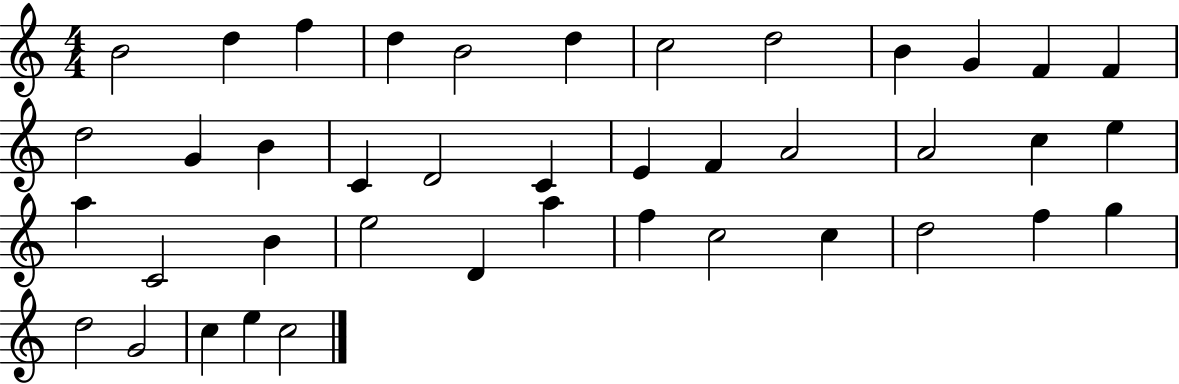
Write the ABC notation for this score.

X:1
T:
M:4/4
L:1/8
K:C
B4 d2 f2 | d2 B4 d2 | c4 d4 | B2 G2 F2 F2 |
d4 G2 B2 | C2 D4 C2 | E2 F2 A4 | A4 c2 e2 |
a2 C4 B2 | e4 D2 a2 | f2 c4 c2 | d4 f2 g2 |
d4 G4 | c2 e2 c4 |]